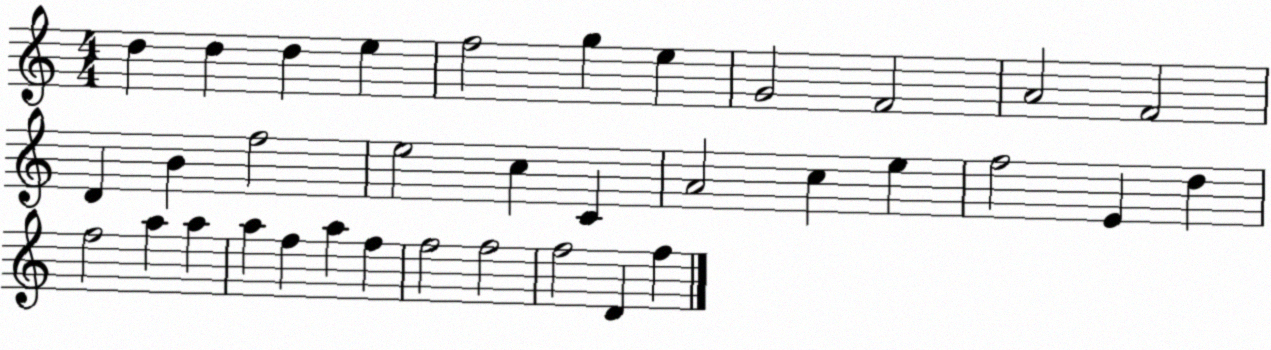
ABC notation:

X:1
T:
M:4/4
L:1/8
K:C
d2 d2 d2 e2 | f4 g2 e2 | G4 F4 | A4 F4 |
D2 B2 f4 | e4 c2 C2 | A4 c2 e2 | f4 E2 d2 |
f4 a2 a2 | a2 f2 a2 f2 | f4 f4 | f4 D2 f2 |]